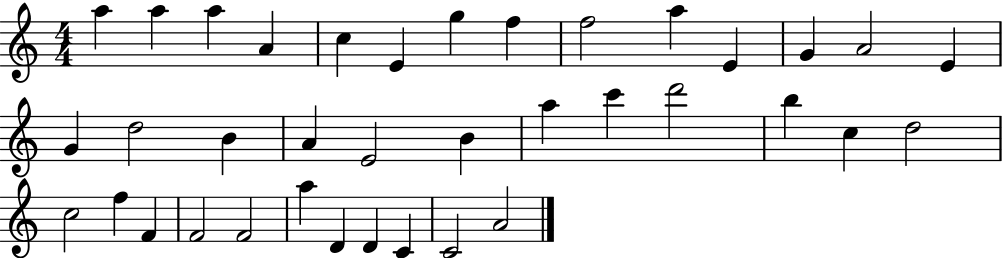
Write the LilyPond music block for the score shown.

{
  \clef treble
  \numericTimeSignature
  \time 4/4
  \key c \major
  a''4 a''4 a''4 a'4 | c''4 e'4 g''4 f''4 | f''2 a''4 e'4 | g'4 a'2 e'4 | \break g'4 d''2 b'4 | a'4 e'2 b'4 | a''4 c'''4 d'''2 | b''4 c''4 d''2 | \break c''2 f''4 f'4 | f'2 f'2 | a''4 d'4 d'4 c'4 | c'2 a'2 | \break \bar "|."
}